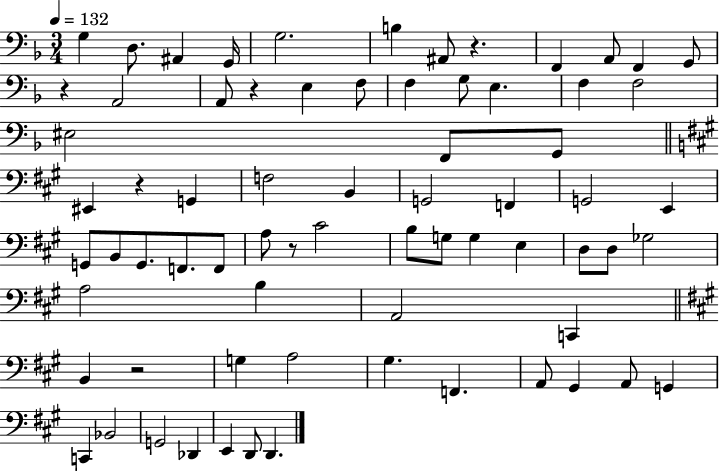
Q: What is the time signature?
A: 3/4